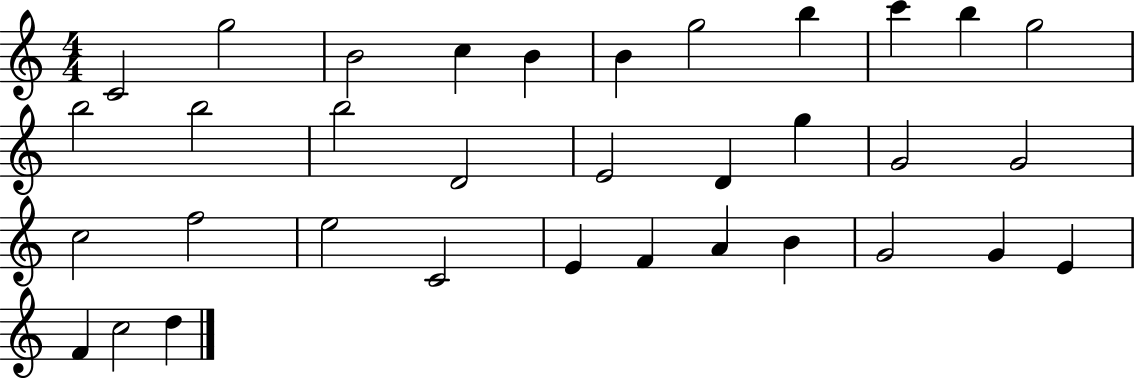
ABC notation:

X:1
T:
M:4/4
L:1/8
K:C
C4 g4 | B4 c2 B2 | B2 g4 b2 | c'2 b2 g4 |
b4 b4 | b4 D4 | E4 D2 g2 | G4 G4 |
c4 f4 | e4 C4 | E2 F2 A2 B2 | G4 G2 E2 |
F2 c4 d2 |]